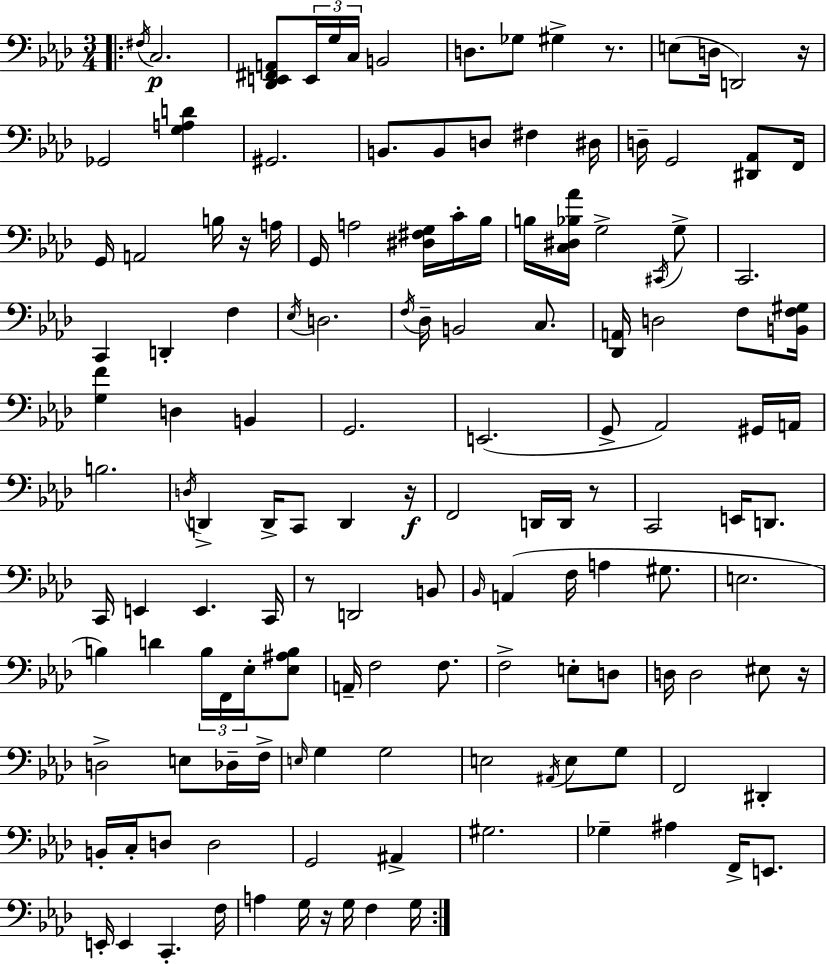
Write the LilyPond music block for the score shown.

{
  \clef bass
  \numericTimeSignature
  \time 3/4
  \key f \minor
  \repeat volta 2 { \bar ".|:" \acciaccatura { fis16 }\p c2. | <des, e, fis, a,>8 \tuplet 3/2 { e,16 g16 c16 } b,2 | d8. ges8 gis4-> r8. | e8( d16 d,2) r16 | \break ges,2 <g a d'>4 | gis,2. | b,8. b,8 d8 fis4 dis16 | d16-- g,2 <dis, aes,>8 f,16 | \break g,16 a,2 b16 r16 a16 | g,16 a2 <dis fis g>16 c'16-. bes16 | b16 <c dis bes aes'>16 g2-> \acciaccatura { cis,16 } g8-> | c,2. | \break c,4 d,4-. f4 | \acciaccatura { ees16 } d2. | \acciaccatura { f16 } des16-- b,2 c8. | <des, a,>16 d2 f8 <b, f gis>16 | \break <g f'>4 d4 b,4 | g,2. | e,2.( | g,8-> aes,2) gis,16 a,16 | \break b2. | \acciaccatura { d16 } d,4-> d,16-> c,8 d,4 r16\f | f,2 d,16 d,16 r8 | c,2 e,16 d,8. | \break c,16 e,4 e,4. c,16 | r8 d,2 b,8 | \grace { bes,16 } a,4( f16 a4 gis8. | e2. | \break b4) d'4 \tuplet 3/2 { b16 f,16 ees16-. } <ees ais b>8 | a,16-- f2 f8. | f2-> e8-. d8 | d16 d2 eis8 r16 | \break d2-> e8 des16-- f16-> | \grace { e16 } g4 g2 | e2 \acciaccatura { ais,16 } e8 g8 | f,2 dis,4-. | \break b,16-. c16-. d8 d2 | g,2 ais,4-> | gis2. | ges4-- ais4 f,16-> e,8. | \break e,16-. e,4 c,4.-. f16 | a4 g16 r16 g16 f4 g16 | }
}